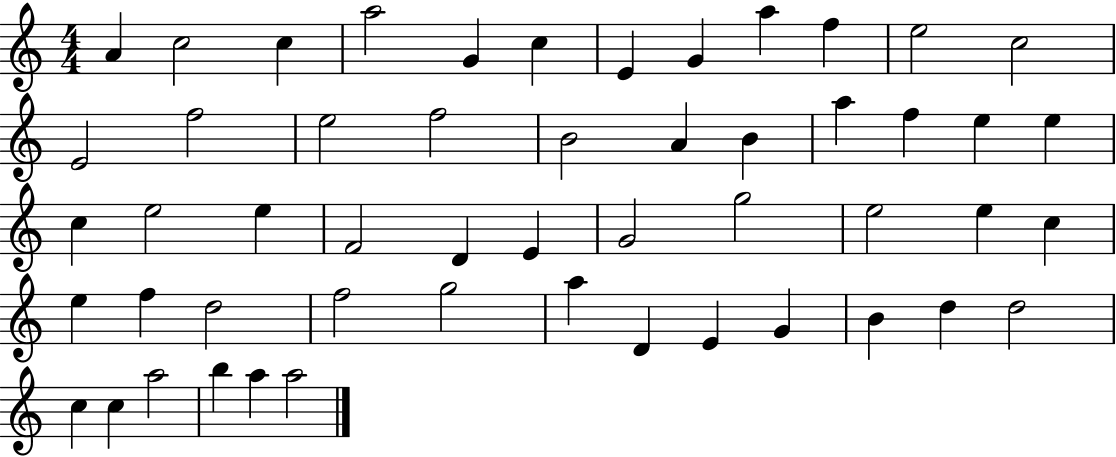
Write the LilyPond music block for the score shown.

{
  \clef treble
  \numericTimeSignature
  \time 4/4
  \key c \major
  a'4 c''2 c''4 | a''2 g'4 c''4 | e'4 g'4 a''4 f''4 | e''2 c''2 | \break e'2 f''2 | e''2 f''2 | b'2 a'4 b'4 | a''4 f''4 e''4 e''4 | \break c''4 e''2 e''4 | f'2 d'4 e'4 | g'2 g''2 | e''2 e''4 c''4 | \break e''4 f''4 d''2 | f''2 g''2 | a''4 d'4 e'4 g'4 | b'4 d''4 d''2 | \break c''4 c''4 a''2 | b''4 a''4 a''2 | \bar "|."
}